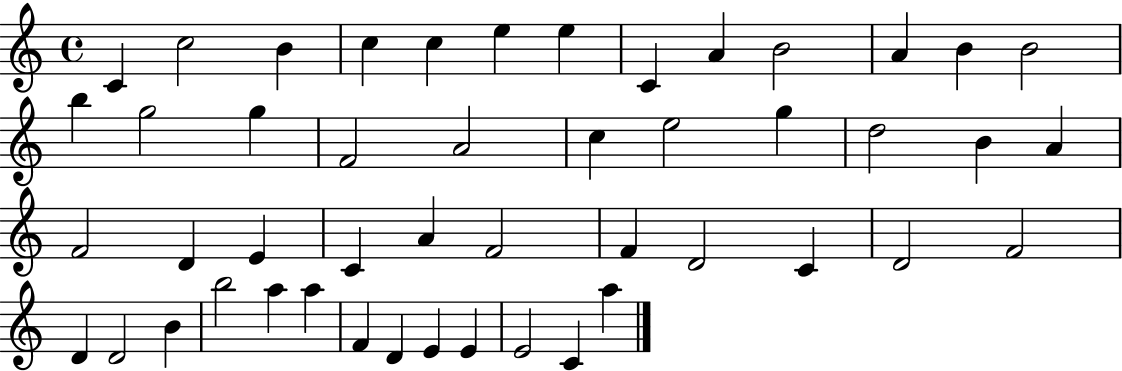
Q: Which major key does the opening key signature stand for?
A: C major